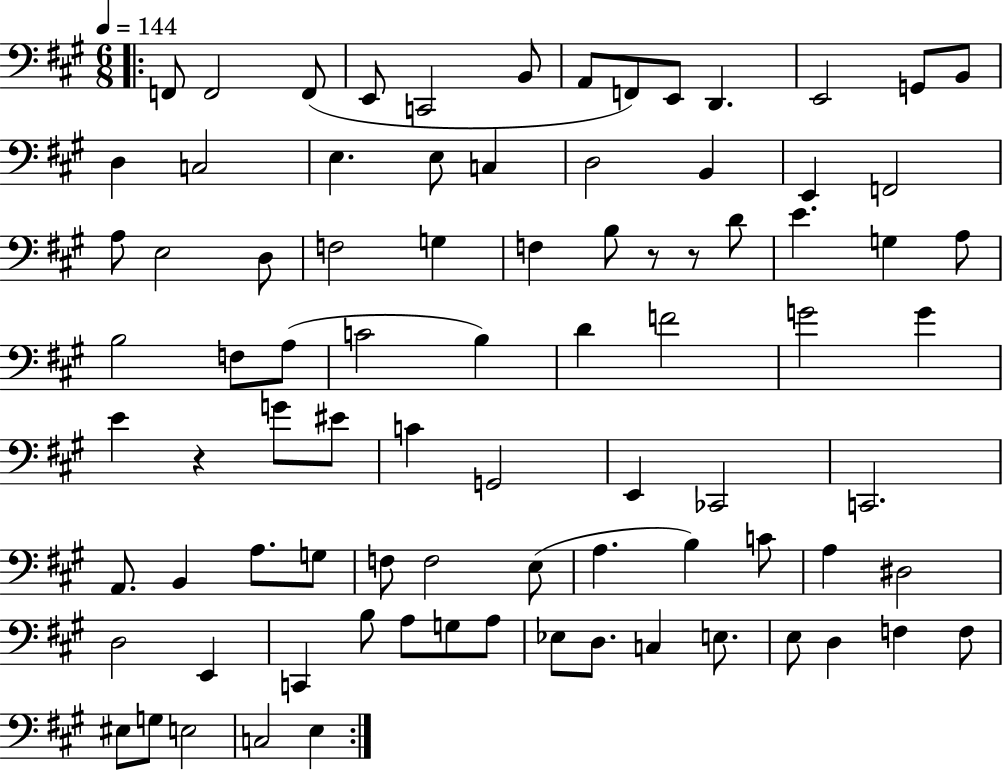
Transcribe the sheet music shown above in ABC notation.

X:1
T:
M:6/8
L:1/8
Q:1/4=144
K:A clef=bass
|: =F,, =F,,4 (=F,, | E,, =C,,4 B,, | A,, =F,,) E,, D,,3 | E,,4 =G,, B,, |
D,2 =C,4 | E,3 E, =C,2 | D,4 B,,2 | E,,2 =F,,4 |
A, E,4 D, | =F,4 =G,2 | =F,2 B, z z D | E3 =G,2 A, |
B,4 =F, (A, | =C4 B,2) | D2 =F4 | =G4 =G2 |
E2 z2 =G ^E | =C2 =G,,4 | E,,2 _C,,4 | =C,,6 |
A,,3/2 B,,2 A,3/2 =G, | =F, =F,4 (E, | A,3 B,2) =C | A,2 ^D,4 |
D,4 E,,2 | =C,,2 B, A, =G, A, | _E, D,3/2 =C,2 =E,3/2 | E, D,2 =F,2 =F, |
^E, =G, =E,4 | =C,4 E,2 :|